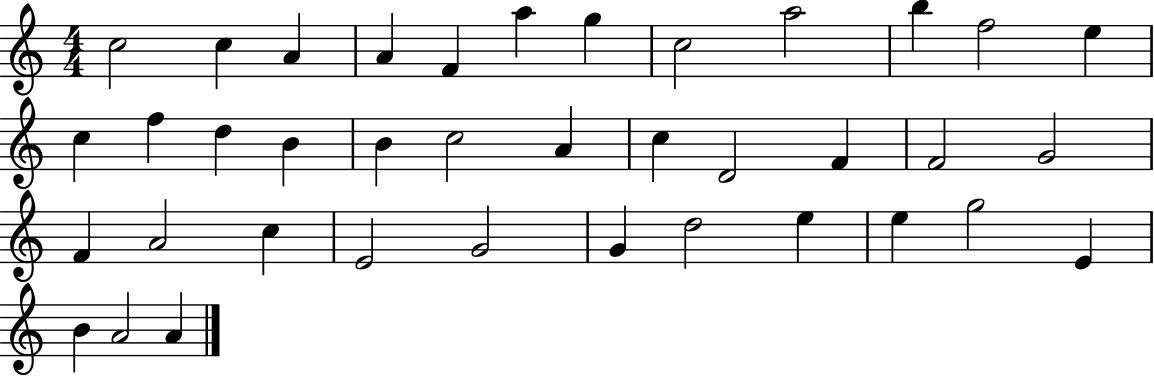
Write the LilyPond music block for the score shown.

{
  \clef treble
  \numericTimeSignature
  \time 4/4
  \key c \major
  c''2 c''4 a'4 | a'4 f'4 a''4 g''4 | c''2 a''2 | b''4 f''2 e''4 | \break c''4 f''4 d''4 b'4 | b'4 c''2 a'4 | c''4 d'2 f'4 | f'2 g'2 | \break f'4 a'2 c''4 | e'2 g'2 | g'4 d''2 e''4 | e''4 g''2 e'4 | \break b'4 a'2 a'4 | \bar "|."
}